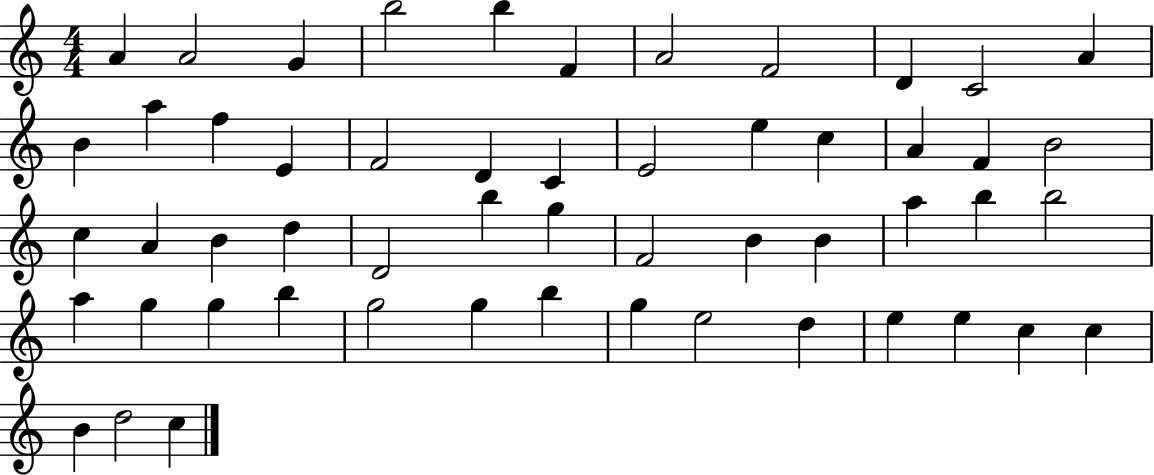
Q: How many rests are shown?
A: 0